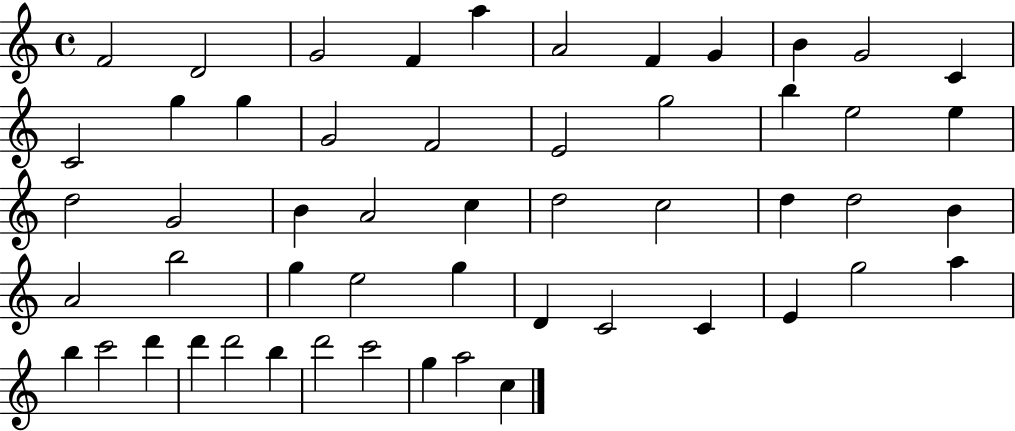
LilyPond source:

{
  \clef treble
  \time 4/4
  \defaultTimeSignature
  \key c \major
  f'2 d'2 | g'2 f'4 a''4 | a'2 f'4 g'4 | b'4 g'2 c'4 | \break c'2 g''4 g''4 | g'2 f'2 | e'2 g''2 | b''4 e''2 e''4 | \break d''2 g'2 | b'4 a'2 c''4 | d''2 c''2 | d''4 d''2 b'4 | \break a'2 b''2 | g''4 e''2 g''4 | d'4 c'2 c'4 | e'4 g''2 a''4 | \break b''4 c'''2 d'''4 | d'''4 d'''2 b''4 | d'''2 c'''2 | g''4 a''2 c''4 | \break \bar "|."
}